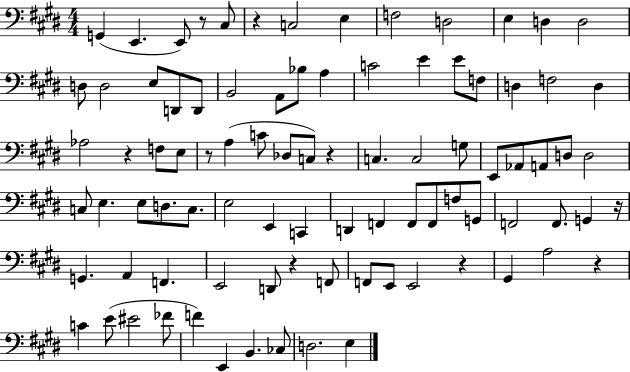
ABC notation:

X:1
T:
M:4/4
L:1/8
K:E clef=bass
(=G,,2 E,,3 E,,) z C, | z2 =C,4 E,2 | =F,4 =D,4 | E,2 =D,2 =D,4 |
=D, =D,4 E, =D,, =D,, | B,,4 A,, _B, A,2 | =C4 E2 E =F, | =D,2 =F,4 =D,2 |
_A,4 z2 =F, E, | z (A,2 =C _D, =C,) z2 | =C,3 =C,4 =G, | E,, _A,, =A,, =D, =D,4 |
=C, E,3 E, =D,3/2 =C,3/2 | E,4 E,,2 =C,,2 | =D,,2 =F,,2 =F,, =F,, =F, =G,, | =F,,4 =F,,3/2 =G,,2 z/2 |
=G,,3 A,,2 =F,,3 | E,,4 =D,, z2 =F,, | =F,, E,, E,,4 z2 | G,,2 A,4 z2 |
=C2 (E ^E4 _F | =F2) E,,2 B,,3 _C, | =D,6 E,2 |]